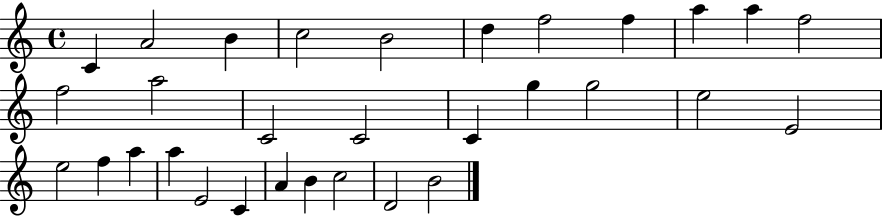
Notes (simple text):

C4/q A4/h B4/q C5/h B4/h D5/q F5/h F5/q A5/q A5/q F5/h F5/h A5/h C4/h C4/h C4/q G5/q G5/h E5/h E4/h E5/h F5/q A5/q A5/q E4/h C4/q A4/q B4/q C5/h D4/h B4/h